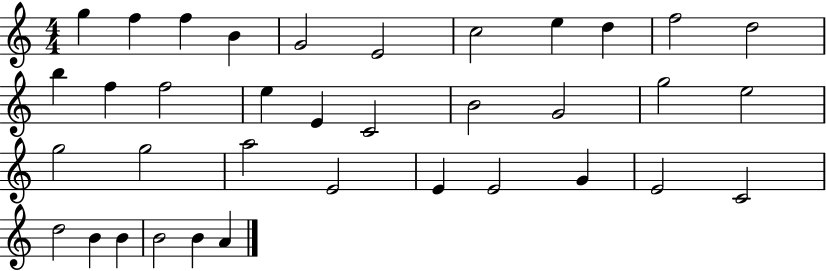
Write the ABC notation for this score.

X:1
T:
M:4/4
L:1/8
K:C
g2 f2 f2 B2 | G4 E4 | c4 e2 d2 | f4 d4 |
b2 f2 f4 | e2 E2 C4 | B4 G4 | g4 e4 |
g4 g4 | a4 E4 | E2 E4 G2 | E4 C4 |
d4 B2 B2 | B4 B2 A2 |]